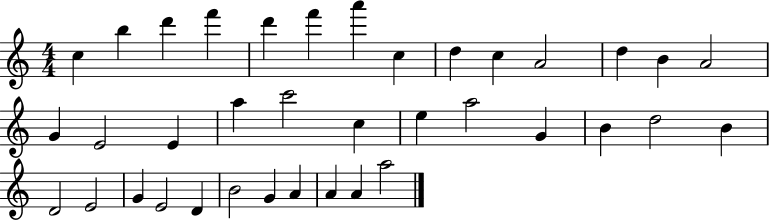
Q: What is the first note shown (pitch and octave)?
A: C5